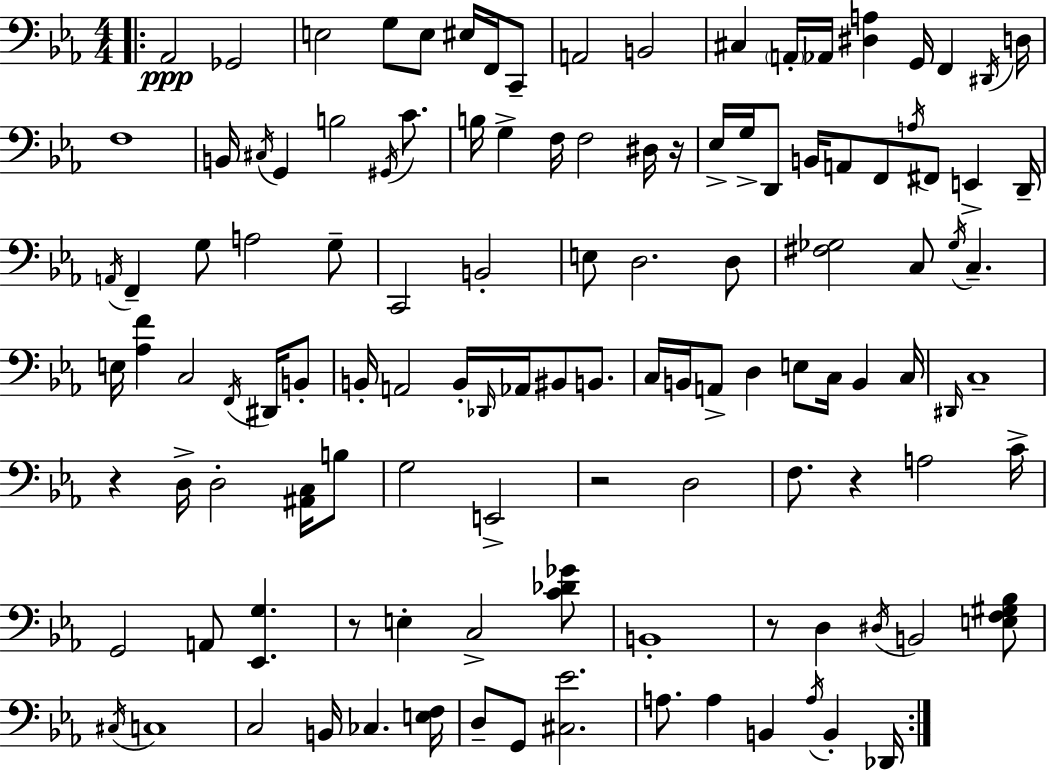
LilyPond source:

{
  \clef bass
  \numericTimeSignature
  \time 4/4
  \key ees \major
  \repeat volta 2 { \bar ".|:" aes,2\ppp ges,2 | e2 g8 e8 eis16 f,16 c,8-- | a,2 b,2 | cis4 \parenthesize a,16-. aes,16 <dis a>4 g,16 f,4 \acciaccatura { dis,16 } d16 | \break f1 | b,16 \acciaccatura { cis16 } g,4 b2 \acciaccatura { gis,16 } c'8. | b16 g4-> f16 f2 dis16 r16 | ees16-> g16-> d,8 b,16 a,8 f,8 \acciaccatura { a16 } fis,8 e,4-> d,16-- | \break \acciaccatura { a,16 } f,4-- g8 a2 g8-- | c,2 b,2-. | e8 d2. d8 | <fis ges>2 c8 \acciaccatura { ges16 } c4.-- | \break e16 <aes f'>4 c2 \acciaccatura { f,16 } dis,16 b,8-. | b,16-. a,2 b,16-. \grace { des,16 } aes,16 bis,8 b,8. | c16 b,16 a,8-> d4 e8 c16 b,4 c16 | \grace { dis,16 } c1-- | \break r4 d16-> d2-. <ais, c>16 b8 | g2 e,2-> | r2 d2 | f8. r4 a2 c'16-> | \break g,2 a,8 <ees, g>4. | r8 e4-. c2-> <c' des' ges'>8 | b,1-. | r8 d4 \acciaccatura { dis16 } b,2 <e f gis bes>8 | \break \acciaccatura { cis16 } c1 | c2 b,16 ces4. <e f>16 | d8-- g,8 <cis ees'>2. | a8. a4 b,4 \acciaccatura { a16 } b,4-. des,16 | \break }
}